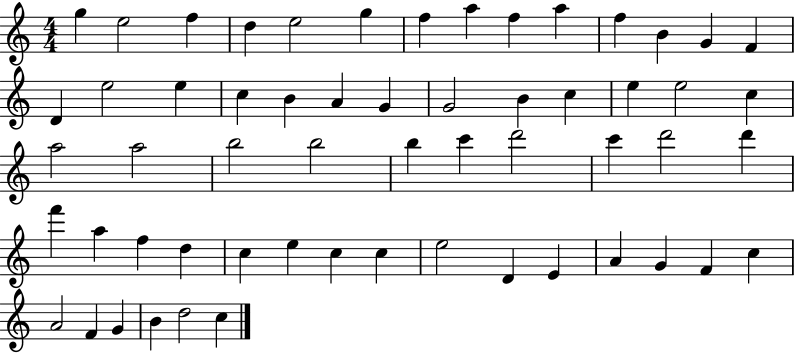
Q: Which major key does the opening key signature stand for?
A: C major